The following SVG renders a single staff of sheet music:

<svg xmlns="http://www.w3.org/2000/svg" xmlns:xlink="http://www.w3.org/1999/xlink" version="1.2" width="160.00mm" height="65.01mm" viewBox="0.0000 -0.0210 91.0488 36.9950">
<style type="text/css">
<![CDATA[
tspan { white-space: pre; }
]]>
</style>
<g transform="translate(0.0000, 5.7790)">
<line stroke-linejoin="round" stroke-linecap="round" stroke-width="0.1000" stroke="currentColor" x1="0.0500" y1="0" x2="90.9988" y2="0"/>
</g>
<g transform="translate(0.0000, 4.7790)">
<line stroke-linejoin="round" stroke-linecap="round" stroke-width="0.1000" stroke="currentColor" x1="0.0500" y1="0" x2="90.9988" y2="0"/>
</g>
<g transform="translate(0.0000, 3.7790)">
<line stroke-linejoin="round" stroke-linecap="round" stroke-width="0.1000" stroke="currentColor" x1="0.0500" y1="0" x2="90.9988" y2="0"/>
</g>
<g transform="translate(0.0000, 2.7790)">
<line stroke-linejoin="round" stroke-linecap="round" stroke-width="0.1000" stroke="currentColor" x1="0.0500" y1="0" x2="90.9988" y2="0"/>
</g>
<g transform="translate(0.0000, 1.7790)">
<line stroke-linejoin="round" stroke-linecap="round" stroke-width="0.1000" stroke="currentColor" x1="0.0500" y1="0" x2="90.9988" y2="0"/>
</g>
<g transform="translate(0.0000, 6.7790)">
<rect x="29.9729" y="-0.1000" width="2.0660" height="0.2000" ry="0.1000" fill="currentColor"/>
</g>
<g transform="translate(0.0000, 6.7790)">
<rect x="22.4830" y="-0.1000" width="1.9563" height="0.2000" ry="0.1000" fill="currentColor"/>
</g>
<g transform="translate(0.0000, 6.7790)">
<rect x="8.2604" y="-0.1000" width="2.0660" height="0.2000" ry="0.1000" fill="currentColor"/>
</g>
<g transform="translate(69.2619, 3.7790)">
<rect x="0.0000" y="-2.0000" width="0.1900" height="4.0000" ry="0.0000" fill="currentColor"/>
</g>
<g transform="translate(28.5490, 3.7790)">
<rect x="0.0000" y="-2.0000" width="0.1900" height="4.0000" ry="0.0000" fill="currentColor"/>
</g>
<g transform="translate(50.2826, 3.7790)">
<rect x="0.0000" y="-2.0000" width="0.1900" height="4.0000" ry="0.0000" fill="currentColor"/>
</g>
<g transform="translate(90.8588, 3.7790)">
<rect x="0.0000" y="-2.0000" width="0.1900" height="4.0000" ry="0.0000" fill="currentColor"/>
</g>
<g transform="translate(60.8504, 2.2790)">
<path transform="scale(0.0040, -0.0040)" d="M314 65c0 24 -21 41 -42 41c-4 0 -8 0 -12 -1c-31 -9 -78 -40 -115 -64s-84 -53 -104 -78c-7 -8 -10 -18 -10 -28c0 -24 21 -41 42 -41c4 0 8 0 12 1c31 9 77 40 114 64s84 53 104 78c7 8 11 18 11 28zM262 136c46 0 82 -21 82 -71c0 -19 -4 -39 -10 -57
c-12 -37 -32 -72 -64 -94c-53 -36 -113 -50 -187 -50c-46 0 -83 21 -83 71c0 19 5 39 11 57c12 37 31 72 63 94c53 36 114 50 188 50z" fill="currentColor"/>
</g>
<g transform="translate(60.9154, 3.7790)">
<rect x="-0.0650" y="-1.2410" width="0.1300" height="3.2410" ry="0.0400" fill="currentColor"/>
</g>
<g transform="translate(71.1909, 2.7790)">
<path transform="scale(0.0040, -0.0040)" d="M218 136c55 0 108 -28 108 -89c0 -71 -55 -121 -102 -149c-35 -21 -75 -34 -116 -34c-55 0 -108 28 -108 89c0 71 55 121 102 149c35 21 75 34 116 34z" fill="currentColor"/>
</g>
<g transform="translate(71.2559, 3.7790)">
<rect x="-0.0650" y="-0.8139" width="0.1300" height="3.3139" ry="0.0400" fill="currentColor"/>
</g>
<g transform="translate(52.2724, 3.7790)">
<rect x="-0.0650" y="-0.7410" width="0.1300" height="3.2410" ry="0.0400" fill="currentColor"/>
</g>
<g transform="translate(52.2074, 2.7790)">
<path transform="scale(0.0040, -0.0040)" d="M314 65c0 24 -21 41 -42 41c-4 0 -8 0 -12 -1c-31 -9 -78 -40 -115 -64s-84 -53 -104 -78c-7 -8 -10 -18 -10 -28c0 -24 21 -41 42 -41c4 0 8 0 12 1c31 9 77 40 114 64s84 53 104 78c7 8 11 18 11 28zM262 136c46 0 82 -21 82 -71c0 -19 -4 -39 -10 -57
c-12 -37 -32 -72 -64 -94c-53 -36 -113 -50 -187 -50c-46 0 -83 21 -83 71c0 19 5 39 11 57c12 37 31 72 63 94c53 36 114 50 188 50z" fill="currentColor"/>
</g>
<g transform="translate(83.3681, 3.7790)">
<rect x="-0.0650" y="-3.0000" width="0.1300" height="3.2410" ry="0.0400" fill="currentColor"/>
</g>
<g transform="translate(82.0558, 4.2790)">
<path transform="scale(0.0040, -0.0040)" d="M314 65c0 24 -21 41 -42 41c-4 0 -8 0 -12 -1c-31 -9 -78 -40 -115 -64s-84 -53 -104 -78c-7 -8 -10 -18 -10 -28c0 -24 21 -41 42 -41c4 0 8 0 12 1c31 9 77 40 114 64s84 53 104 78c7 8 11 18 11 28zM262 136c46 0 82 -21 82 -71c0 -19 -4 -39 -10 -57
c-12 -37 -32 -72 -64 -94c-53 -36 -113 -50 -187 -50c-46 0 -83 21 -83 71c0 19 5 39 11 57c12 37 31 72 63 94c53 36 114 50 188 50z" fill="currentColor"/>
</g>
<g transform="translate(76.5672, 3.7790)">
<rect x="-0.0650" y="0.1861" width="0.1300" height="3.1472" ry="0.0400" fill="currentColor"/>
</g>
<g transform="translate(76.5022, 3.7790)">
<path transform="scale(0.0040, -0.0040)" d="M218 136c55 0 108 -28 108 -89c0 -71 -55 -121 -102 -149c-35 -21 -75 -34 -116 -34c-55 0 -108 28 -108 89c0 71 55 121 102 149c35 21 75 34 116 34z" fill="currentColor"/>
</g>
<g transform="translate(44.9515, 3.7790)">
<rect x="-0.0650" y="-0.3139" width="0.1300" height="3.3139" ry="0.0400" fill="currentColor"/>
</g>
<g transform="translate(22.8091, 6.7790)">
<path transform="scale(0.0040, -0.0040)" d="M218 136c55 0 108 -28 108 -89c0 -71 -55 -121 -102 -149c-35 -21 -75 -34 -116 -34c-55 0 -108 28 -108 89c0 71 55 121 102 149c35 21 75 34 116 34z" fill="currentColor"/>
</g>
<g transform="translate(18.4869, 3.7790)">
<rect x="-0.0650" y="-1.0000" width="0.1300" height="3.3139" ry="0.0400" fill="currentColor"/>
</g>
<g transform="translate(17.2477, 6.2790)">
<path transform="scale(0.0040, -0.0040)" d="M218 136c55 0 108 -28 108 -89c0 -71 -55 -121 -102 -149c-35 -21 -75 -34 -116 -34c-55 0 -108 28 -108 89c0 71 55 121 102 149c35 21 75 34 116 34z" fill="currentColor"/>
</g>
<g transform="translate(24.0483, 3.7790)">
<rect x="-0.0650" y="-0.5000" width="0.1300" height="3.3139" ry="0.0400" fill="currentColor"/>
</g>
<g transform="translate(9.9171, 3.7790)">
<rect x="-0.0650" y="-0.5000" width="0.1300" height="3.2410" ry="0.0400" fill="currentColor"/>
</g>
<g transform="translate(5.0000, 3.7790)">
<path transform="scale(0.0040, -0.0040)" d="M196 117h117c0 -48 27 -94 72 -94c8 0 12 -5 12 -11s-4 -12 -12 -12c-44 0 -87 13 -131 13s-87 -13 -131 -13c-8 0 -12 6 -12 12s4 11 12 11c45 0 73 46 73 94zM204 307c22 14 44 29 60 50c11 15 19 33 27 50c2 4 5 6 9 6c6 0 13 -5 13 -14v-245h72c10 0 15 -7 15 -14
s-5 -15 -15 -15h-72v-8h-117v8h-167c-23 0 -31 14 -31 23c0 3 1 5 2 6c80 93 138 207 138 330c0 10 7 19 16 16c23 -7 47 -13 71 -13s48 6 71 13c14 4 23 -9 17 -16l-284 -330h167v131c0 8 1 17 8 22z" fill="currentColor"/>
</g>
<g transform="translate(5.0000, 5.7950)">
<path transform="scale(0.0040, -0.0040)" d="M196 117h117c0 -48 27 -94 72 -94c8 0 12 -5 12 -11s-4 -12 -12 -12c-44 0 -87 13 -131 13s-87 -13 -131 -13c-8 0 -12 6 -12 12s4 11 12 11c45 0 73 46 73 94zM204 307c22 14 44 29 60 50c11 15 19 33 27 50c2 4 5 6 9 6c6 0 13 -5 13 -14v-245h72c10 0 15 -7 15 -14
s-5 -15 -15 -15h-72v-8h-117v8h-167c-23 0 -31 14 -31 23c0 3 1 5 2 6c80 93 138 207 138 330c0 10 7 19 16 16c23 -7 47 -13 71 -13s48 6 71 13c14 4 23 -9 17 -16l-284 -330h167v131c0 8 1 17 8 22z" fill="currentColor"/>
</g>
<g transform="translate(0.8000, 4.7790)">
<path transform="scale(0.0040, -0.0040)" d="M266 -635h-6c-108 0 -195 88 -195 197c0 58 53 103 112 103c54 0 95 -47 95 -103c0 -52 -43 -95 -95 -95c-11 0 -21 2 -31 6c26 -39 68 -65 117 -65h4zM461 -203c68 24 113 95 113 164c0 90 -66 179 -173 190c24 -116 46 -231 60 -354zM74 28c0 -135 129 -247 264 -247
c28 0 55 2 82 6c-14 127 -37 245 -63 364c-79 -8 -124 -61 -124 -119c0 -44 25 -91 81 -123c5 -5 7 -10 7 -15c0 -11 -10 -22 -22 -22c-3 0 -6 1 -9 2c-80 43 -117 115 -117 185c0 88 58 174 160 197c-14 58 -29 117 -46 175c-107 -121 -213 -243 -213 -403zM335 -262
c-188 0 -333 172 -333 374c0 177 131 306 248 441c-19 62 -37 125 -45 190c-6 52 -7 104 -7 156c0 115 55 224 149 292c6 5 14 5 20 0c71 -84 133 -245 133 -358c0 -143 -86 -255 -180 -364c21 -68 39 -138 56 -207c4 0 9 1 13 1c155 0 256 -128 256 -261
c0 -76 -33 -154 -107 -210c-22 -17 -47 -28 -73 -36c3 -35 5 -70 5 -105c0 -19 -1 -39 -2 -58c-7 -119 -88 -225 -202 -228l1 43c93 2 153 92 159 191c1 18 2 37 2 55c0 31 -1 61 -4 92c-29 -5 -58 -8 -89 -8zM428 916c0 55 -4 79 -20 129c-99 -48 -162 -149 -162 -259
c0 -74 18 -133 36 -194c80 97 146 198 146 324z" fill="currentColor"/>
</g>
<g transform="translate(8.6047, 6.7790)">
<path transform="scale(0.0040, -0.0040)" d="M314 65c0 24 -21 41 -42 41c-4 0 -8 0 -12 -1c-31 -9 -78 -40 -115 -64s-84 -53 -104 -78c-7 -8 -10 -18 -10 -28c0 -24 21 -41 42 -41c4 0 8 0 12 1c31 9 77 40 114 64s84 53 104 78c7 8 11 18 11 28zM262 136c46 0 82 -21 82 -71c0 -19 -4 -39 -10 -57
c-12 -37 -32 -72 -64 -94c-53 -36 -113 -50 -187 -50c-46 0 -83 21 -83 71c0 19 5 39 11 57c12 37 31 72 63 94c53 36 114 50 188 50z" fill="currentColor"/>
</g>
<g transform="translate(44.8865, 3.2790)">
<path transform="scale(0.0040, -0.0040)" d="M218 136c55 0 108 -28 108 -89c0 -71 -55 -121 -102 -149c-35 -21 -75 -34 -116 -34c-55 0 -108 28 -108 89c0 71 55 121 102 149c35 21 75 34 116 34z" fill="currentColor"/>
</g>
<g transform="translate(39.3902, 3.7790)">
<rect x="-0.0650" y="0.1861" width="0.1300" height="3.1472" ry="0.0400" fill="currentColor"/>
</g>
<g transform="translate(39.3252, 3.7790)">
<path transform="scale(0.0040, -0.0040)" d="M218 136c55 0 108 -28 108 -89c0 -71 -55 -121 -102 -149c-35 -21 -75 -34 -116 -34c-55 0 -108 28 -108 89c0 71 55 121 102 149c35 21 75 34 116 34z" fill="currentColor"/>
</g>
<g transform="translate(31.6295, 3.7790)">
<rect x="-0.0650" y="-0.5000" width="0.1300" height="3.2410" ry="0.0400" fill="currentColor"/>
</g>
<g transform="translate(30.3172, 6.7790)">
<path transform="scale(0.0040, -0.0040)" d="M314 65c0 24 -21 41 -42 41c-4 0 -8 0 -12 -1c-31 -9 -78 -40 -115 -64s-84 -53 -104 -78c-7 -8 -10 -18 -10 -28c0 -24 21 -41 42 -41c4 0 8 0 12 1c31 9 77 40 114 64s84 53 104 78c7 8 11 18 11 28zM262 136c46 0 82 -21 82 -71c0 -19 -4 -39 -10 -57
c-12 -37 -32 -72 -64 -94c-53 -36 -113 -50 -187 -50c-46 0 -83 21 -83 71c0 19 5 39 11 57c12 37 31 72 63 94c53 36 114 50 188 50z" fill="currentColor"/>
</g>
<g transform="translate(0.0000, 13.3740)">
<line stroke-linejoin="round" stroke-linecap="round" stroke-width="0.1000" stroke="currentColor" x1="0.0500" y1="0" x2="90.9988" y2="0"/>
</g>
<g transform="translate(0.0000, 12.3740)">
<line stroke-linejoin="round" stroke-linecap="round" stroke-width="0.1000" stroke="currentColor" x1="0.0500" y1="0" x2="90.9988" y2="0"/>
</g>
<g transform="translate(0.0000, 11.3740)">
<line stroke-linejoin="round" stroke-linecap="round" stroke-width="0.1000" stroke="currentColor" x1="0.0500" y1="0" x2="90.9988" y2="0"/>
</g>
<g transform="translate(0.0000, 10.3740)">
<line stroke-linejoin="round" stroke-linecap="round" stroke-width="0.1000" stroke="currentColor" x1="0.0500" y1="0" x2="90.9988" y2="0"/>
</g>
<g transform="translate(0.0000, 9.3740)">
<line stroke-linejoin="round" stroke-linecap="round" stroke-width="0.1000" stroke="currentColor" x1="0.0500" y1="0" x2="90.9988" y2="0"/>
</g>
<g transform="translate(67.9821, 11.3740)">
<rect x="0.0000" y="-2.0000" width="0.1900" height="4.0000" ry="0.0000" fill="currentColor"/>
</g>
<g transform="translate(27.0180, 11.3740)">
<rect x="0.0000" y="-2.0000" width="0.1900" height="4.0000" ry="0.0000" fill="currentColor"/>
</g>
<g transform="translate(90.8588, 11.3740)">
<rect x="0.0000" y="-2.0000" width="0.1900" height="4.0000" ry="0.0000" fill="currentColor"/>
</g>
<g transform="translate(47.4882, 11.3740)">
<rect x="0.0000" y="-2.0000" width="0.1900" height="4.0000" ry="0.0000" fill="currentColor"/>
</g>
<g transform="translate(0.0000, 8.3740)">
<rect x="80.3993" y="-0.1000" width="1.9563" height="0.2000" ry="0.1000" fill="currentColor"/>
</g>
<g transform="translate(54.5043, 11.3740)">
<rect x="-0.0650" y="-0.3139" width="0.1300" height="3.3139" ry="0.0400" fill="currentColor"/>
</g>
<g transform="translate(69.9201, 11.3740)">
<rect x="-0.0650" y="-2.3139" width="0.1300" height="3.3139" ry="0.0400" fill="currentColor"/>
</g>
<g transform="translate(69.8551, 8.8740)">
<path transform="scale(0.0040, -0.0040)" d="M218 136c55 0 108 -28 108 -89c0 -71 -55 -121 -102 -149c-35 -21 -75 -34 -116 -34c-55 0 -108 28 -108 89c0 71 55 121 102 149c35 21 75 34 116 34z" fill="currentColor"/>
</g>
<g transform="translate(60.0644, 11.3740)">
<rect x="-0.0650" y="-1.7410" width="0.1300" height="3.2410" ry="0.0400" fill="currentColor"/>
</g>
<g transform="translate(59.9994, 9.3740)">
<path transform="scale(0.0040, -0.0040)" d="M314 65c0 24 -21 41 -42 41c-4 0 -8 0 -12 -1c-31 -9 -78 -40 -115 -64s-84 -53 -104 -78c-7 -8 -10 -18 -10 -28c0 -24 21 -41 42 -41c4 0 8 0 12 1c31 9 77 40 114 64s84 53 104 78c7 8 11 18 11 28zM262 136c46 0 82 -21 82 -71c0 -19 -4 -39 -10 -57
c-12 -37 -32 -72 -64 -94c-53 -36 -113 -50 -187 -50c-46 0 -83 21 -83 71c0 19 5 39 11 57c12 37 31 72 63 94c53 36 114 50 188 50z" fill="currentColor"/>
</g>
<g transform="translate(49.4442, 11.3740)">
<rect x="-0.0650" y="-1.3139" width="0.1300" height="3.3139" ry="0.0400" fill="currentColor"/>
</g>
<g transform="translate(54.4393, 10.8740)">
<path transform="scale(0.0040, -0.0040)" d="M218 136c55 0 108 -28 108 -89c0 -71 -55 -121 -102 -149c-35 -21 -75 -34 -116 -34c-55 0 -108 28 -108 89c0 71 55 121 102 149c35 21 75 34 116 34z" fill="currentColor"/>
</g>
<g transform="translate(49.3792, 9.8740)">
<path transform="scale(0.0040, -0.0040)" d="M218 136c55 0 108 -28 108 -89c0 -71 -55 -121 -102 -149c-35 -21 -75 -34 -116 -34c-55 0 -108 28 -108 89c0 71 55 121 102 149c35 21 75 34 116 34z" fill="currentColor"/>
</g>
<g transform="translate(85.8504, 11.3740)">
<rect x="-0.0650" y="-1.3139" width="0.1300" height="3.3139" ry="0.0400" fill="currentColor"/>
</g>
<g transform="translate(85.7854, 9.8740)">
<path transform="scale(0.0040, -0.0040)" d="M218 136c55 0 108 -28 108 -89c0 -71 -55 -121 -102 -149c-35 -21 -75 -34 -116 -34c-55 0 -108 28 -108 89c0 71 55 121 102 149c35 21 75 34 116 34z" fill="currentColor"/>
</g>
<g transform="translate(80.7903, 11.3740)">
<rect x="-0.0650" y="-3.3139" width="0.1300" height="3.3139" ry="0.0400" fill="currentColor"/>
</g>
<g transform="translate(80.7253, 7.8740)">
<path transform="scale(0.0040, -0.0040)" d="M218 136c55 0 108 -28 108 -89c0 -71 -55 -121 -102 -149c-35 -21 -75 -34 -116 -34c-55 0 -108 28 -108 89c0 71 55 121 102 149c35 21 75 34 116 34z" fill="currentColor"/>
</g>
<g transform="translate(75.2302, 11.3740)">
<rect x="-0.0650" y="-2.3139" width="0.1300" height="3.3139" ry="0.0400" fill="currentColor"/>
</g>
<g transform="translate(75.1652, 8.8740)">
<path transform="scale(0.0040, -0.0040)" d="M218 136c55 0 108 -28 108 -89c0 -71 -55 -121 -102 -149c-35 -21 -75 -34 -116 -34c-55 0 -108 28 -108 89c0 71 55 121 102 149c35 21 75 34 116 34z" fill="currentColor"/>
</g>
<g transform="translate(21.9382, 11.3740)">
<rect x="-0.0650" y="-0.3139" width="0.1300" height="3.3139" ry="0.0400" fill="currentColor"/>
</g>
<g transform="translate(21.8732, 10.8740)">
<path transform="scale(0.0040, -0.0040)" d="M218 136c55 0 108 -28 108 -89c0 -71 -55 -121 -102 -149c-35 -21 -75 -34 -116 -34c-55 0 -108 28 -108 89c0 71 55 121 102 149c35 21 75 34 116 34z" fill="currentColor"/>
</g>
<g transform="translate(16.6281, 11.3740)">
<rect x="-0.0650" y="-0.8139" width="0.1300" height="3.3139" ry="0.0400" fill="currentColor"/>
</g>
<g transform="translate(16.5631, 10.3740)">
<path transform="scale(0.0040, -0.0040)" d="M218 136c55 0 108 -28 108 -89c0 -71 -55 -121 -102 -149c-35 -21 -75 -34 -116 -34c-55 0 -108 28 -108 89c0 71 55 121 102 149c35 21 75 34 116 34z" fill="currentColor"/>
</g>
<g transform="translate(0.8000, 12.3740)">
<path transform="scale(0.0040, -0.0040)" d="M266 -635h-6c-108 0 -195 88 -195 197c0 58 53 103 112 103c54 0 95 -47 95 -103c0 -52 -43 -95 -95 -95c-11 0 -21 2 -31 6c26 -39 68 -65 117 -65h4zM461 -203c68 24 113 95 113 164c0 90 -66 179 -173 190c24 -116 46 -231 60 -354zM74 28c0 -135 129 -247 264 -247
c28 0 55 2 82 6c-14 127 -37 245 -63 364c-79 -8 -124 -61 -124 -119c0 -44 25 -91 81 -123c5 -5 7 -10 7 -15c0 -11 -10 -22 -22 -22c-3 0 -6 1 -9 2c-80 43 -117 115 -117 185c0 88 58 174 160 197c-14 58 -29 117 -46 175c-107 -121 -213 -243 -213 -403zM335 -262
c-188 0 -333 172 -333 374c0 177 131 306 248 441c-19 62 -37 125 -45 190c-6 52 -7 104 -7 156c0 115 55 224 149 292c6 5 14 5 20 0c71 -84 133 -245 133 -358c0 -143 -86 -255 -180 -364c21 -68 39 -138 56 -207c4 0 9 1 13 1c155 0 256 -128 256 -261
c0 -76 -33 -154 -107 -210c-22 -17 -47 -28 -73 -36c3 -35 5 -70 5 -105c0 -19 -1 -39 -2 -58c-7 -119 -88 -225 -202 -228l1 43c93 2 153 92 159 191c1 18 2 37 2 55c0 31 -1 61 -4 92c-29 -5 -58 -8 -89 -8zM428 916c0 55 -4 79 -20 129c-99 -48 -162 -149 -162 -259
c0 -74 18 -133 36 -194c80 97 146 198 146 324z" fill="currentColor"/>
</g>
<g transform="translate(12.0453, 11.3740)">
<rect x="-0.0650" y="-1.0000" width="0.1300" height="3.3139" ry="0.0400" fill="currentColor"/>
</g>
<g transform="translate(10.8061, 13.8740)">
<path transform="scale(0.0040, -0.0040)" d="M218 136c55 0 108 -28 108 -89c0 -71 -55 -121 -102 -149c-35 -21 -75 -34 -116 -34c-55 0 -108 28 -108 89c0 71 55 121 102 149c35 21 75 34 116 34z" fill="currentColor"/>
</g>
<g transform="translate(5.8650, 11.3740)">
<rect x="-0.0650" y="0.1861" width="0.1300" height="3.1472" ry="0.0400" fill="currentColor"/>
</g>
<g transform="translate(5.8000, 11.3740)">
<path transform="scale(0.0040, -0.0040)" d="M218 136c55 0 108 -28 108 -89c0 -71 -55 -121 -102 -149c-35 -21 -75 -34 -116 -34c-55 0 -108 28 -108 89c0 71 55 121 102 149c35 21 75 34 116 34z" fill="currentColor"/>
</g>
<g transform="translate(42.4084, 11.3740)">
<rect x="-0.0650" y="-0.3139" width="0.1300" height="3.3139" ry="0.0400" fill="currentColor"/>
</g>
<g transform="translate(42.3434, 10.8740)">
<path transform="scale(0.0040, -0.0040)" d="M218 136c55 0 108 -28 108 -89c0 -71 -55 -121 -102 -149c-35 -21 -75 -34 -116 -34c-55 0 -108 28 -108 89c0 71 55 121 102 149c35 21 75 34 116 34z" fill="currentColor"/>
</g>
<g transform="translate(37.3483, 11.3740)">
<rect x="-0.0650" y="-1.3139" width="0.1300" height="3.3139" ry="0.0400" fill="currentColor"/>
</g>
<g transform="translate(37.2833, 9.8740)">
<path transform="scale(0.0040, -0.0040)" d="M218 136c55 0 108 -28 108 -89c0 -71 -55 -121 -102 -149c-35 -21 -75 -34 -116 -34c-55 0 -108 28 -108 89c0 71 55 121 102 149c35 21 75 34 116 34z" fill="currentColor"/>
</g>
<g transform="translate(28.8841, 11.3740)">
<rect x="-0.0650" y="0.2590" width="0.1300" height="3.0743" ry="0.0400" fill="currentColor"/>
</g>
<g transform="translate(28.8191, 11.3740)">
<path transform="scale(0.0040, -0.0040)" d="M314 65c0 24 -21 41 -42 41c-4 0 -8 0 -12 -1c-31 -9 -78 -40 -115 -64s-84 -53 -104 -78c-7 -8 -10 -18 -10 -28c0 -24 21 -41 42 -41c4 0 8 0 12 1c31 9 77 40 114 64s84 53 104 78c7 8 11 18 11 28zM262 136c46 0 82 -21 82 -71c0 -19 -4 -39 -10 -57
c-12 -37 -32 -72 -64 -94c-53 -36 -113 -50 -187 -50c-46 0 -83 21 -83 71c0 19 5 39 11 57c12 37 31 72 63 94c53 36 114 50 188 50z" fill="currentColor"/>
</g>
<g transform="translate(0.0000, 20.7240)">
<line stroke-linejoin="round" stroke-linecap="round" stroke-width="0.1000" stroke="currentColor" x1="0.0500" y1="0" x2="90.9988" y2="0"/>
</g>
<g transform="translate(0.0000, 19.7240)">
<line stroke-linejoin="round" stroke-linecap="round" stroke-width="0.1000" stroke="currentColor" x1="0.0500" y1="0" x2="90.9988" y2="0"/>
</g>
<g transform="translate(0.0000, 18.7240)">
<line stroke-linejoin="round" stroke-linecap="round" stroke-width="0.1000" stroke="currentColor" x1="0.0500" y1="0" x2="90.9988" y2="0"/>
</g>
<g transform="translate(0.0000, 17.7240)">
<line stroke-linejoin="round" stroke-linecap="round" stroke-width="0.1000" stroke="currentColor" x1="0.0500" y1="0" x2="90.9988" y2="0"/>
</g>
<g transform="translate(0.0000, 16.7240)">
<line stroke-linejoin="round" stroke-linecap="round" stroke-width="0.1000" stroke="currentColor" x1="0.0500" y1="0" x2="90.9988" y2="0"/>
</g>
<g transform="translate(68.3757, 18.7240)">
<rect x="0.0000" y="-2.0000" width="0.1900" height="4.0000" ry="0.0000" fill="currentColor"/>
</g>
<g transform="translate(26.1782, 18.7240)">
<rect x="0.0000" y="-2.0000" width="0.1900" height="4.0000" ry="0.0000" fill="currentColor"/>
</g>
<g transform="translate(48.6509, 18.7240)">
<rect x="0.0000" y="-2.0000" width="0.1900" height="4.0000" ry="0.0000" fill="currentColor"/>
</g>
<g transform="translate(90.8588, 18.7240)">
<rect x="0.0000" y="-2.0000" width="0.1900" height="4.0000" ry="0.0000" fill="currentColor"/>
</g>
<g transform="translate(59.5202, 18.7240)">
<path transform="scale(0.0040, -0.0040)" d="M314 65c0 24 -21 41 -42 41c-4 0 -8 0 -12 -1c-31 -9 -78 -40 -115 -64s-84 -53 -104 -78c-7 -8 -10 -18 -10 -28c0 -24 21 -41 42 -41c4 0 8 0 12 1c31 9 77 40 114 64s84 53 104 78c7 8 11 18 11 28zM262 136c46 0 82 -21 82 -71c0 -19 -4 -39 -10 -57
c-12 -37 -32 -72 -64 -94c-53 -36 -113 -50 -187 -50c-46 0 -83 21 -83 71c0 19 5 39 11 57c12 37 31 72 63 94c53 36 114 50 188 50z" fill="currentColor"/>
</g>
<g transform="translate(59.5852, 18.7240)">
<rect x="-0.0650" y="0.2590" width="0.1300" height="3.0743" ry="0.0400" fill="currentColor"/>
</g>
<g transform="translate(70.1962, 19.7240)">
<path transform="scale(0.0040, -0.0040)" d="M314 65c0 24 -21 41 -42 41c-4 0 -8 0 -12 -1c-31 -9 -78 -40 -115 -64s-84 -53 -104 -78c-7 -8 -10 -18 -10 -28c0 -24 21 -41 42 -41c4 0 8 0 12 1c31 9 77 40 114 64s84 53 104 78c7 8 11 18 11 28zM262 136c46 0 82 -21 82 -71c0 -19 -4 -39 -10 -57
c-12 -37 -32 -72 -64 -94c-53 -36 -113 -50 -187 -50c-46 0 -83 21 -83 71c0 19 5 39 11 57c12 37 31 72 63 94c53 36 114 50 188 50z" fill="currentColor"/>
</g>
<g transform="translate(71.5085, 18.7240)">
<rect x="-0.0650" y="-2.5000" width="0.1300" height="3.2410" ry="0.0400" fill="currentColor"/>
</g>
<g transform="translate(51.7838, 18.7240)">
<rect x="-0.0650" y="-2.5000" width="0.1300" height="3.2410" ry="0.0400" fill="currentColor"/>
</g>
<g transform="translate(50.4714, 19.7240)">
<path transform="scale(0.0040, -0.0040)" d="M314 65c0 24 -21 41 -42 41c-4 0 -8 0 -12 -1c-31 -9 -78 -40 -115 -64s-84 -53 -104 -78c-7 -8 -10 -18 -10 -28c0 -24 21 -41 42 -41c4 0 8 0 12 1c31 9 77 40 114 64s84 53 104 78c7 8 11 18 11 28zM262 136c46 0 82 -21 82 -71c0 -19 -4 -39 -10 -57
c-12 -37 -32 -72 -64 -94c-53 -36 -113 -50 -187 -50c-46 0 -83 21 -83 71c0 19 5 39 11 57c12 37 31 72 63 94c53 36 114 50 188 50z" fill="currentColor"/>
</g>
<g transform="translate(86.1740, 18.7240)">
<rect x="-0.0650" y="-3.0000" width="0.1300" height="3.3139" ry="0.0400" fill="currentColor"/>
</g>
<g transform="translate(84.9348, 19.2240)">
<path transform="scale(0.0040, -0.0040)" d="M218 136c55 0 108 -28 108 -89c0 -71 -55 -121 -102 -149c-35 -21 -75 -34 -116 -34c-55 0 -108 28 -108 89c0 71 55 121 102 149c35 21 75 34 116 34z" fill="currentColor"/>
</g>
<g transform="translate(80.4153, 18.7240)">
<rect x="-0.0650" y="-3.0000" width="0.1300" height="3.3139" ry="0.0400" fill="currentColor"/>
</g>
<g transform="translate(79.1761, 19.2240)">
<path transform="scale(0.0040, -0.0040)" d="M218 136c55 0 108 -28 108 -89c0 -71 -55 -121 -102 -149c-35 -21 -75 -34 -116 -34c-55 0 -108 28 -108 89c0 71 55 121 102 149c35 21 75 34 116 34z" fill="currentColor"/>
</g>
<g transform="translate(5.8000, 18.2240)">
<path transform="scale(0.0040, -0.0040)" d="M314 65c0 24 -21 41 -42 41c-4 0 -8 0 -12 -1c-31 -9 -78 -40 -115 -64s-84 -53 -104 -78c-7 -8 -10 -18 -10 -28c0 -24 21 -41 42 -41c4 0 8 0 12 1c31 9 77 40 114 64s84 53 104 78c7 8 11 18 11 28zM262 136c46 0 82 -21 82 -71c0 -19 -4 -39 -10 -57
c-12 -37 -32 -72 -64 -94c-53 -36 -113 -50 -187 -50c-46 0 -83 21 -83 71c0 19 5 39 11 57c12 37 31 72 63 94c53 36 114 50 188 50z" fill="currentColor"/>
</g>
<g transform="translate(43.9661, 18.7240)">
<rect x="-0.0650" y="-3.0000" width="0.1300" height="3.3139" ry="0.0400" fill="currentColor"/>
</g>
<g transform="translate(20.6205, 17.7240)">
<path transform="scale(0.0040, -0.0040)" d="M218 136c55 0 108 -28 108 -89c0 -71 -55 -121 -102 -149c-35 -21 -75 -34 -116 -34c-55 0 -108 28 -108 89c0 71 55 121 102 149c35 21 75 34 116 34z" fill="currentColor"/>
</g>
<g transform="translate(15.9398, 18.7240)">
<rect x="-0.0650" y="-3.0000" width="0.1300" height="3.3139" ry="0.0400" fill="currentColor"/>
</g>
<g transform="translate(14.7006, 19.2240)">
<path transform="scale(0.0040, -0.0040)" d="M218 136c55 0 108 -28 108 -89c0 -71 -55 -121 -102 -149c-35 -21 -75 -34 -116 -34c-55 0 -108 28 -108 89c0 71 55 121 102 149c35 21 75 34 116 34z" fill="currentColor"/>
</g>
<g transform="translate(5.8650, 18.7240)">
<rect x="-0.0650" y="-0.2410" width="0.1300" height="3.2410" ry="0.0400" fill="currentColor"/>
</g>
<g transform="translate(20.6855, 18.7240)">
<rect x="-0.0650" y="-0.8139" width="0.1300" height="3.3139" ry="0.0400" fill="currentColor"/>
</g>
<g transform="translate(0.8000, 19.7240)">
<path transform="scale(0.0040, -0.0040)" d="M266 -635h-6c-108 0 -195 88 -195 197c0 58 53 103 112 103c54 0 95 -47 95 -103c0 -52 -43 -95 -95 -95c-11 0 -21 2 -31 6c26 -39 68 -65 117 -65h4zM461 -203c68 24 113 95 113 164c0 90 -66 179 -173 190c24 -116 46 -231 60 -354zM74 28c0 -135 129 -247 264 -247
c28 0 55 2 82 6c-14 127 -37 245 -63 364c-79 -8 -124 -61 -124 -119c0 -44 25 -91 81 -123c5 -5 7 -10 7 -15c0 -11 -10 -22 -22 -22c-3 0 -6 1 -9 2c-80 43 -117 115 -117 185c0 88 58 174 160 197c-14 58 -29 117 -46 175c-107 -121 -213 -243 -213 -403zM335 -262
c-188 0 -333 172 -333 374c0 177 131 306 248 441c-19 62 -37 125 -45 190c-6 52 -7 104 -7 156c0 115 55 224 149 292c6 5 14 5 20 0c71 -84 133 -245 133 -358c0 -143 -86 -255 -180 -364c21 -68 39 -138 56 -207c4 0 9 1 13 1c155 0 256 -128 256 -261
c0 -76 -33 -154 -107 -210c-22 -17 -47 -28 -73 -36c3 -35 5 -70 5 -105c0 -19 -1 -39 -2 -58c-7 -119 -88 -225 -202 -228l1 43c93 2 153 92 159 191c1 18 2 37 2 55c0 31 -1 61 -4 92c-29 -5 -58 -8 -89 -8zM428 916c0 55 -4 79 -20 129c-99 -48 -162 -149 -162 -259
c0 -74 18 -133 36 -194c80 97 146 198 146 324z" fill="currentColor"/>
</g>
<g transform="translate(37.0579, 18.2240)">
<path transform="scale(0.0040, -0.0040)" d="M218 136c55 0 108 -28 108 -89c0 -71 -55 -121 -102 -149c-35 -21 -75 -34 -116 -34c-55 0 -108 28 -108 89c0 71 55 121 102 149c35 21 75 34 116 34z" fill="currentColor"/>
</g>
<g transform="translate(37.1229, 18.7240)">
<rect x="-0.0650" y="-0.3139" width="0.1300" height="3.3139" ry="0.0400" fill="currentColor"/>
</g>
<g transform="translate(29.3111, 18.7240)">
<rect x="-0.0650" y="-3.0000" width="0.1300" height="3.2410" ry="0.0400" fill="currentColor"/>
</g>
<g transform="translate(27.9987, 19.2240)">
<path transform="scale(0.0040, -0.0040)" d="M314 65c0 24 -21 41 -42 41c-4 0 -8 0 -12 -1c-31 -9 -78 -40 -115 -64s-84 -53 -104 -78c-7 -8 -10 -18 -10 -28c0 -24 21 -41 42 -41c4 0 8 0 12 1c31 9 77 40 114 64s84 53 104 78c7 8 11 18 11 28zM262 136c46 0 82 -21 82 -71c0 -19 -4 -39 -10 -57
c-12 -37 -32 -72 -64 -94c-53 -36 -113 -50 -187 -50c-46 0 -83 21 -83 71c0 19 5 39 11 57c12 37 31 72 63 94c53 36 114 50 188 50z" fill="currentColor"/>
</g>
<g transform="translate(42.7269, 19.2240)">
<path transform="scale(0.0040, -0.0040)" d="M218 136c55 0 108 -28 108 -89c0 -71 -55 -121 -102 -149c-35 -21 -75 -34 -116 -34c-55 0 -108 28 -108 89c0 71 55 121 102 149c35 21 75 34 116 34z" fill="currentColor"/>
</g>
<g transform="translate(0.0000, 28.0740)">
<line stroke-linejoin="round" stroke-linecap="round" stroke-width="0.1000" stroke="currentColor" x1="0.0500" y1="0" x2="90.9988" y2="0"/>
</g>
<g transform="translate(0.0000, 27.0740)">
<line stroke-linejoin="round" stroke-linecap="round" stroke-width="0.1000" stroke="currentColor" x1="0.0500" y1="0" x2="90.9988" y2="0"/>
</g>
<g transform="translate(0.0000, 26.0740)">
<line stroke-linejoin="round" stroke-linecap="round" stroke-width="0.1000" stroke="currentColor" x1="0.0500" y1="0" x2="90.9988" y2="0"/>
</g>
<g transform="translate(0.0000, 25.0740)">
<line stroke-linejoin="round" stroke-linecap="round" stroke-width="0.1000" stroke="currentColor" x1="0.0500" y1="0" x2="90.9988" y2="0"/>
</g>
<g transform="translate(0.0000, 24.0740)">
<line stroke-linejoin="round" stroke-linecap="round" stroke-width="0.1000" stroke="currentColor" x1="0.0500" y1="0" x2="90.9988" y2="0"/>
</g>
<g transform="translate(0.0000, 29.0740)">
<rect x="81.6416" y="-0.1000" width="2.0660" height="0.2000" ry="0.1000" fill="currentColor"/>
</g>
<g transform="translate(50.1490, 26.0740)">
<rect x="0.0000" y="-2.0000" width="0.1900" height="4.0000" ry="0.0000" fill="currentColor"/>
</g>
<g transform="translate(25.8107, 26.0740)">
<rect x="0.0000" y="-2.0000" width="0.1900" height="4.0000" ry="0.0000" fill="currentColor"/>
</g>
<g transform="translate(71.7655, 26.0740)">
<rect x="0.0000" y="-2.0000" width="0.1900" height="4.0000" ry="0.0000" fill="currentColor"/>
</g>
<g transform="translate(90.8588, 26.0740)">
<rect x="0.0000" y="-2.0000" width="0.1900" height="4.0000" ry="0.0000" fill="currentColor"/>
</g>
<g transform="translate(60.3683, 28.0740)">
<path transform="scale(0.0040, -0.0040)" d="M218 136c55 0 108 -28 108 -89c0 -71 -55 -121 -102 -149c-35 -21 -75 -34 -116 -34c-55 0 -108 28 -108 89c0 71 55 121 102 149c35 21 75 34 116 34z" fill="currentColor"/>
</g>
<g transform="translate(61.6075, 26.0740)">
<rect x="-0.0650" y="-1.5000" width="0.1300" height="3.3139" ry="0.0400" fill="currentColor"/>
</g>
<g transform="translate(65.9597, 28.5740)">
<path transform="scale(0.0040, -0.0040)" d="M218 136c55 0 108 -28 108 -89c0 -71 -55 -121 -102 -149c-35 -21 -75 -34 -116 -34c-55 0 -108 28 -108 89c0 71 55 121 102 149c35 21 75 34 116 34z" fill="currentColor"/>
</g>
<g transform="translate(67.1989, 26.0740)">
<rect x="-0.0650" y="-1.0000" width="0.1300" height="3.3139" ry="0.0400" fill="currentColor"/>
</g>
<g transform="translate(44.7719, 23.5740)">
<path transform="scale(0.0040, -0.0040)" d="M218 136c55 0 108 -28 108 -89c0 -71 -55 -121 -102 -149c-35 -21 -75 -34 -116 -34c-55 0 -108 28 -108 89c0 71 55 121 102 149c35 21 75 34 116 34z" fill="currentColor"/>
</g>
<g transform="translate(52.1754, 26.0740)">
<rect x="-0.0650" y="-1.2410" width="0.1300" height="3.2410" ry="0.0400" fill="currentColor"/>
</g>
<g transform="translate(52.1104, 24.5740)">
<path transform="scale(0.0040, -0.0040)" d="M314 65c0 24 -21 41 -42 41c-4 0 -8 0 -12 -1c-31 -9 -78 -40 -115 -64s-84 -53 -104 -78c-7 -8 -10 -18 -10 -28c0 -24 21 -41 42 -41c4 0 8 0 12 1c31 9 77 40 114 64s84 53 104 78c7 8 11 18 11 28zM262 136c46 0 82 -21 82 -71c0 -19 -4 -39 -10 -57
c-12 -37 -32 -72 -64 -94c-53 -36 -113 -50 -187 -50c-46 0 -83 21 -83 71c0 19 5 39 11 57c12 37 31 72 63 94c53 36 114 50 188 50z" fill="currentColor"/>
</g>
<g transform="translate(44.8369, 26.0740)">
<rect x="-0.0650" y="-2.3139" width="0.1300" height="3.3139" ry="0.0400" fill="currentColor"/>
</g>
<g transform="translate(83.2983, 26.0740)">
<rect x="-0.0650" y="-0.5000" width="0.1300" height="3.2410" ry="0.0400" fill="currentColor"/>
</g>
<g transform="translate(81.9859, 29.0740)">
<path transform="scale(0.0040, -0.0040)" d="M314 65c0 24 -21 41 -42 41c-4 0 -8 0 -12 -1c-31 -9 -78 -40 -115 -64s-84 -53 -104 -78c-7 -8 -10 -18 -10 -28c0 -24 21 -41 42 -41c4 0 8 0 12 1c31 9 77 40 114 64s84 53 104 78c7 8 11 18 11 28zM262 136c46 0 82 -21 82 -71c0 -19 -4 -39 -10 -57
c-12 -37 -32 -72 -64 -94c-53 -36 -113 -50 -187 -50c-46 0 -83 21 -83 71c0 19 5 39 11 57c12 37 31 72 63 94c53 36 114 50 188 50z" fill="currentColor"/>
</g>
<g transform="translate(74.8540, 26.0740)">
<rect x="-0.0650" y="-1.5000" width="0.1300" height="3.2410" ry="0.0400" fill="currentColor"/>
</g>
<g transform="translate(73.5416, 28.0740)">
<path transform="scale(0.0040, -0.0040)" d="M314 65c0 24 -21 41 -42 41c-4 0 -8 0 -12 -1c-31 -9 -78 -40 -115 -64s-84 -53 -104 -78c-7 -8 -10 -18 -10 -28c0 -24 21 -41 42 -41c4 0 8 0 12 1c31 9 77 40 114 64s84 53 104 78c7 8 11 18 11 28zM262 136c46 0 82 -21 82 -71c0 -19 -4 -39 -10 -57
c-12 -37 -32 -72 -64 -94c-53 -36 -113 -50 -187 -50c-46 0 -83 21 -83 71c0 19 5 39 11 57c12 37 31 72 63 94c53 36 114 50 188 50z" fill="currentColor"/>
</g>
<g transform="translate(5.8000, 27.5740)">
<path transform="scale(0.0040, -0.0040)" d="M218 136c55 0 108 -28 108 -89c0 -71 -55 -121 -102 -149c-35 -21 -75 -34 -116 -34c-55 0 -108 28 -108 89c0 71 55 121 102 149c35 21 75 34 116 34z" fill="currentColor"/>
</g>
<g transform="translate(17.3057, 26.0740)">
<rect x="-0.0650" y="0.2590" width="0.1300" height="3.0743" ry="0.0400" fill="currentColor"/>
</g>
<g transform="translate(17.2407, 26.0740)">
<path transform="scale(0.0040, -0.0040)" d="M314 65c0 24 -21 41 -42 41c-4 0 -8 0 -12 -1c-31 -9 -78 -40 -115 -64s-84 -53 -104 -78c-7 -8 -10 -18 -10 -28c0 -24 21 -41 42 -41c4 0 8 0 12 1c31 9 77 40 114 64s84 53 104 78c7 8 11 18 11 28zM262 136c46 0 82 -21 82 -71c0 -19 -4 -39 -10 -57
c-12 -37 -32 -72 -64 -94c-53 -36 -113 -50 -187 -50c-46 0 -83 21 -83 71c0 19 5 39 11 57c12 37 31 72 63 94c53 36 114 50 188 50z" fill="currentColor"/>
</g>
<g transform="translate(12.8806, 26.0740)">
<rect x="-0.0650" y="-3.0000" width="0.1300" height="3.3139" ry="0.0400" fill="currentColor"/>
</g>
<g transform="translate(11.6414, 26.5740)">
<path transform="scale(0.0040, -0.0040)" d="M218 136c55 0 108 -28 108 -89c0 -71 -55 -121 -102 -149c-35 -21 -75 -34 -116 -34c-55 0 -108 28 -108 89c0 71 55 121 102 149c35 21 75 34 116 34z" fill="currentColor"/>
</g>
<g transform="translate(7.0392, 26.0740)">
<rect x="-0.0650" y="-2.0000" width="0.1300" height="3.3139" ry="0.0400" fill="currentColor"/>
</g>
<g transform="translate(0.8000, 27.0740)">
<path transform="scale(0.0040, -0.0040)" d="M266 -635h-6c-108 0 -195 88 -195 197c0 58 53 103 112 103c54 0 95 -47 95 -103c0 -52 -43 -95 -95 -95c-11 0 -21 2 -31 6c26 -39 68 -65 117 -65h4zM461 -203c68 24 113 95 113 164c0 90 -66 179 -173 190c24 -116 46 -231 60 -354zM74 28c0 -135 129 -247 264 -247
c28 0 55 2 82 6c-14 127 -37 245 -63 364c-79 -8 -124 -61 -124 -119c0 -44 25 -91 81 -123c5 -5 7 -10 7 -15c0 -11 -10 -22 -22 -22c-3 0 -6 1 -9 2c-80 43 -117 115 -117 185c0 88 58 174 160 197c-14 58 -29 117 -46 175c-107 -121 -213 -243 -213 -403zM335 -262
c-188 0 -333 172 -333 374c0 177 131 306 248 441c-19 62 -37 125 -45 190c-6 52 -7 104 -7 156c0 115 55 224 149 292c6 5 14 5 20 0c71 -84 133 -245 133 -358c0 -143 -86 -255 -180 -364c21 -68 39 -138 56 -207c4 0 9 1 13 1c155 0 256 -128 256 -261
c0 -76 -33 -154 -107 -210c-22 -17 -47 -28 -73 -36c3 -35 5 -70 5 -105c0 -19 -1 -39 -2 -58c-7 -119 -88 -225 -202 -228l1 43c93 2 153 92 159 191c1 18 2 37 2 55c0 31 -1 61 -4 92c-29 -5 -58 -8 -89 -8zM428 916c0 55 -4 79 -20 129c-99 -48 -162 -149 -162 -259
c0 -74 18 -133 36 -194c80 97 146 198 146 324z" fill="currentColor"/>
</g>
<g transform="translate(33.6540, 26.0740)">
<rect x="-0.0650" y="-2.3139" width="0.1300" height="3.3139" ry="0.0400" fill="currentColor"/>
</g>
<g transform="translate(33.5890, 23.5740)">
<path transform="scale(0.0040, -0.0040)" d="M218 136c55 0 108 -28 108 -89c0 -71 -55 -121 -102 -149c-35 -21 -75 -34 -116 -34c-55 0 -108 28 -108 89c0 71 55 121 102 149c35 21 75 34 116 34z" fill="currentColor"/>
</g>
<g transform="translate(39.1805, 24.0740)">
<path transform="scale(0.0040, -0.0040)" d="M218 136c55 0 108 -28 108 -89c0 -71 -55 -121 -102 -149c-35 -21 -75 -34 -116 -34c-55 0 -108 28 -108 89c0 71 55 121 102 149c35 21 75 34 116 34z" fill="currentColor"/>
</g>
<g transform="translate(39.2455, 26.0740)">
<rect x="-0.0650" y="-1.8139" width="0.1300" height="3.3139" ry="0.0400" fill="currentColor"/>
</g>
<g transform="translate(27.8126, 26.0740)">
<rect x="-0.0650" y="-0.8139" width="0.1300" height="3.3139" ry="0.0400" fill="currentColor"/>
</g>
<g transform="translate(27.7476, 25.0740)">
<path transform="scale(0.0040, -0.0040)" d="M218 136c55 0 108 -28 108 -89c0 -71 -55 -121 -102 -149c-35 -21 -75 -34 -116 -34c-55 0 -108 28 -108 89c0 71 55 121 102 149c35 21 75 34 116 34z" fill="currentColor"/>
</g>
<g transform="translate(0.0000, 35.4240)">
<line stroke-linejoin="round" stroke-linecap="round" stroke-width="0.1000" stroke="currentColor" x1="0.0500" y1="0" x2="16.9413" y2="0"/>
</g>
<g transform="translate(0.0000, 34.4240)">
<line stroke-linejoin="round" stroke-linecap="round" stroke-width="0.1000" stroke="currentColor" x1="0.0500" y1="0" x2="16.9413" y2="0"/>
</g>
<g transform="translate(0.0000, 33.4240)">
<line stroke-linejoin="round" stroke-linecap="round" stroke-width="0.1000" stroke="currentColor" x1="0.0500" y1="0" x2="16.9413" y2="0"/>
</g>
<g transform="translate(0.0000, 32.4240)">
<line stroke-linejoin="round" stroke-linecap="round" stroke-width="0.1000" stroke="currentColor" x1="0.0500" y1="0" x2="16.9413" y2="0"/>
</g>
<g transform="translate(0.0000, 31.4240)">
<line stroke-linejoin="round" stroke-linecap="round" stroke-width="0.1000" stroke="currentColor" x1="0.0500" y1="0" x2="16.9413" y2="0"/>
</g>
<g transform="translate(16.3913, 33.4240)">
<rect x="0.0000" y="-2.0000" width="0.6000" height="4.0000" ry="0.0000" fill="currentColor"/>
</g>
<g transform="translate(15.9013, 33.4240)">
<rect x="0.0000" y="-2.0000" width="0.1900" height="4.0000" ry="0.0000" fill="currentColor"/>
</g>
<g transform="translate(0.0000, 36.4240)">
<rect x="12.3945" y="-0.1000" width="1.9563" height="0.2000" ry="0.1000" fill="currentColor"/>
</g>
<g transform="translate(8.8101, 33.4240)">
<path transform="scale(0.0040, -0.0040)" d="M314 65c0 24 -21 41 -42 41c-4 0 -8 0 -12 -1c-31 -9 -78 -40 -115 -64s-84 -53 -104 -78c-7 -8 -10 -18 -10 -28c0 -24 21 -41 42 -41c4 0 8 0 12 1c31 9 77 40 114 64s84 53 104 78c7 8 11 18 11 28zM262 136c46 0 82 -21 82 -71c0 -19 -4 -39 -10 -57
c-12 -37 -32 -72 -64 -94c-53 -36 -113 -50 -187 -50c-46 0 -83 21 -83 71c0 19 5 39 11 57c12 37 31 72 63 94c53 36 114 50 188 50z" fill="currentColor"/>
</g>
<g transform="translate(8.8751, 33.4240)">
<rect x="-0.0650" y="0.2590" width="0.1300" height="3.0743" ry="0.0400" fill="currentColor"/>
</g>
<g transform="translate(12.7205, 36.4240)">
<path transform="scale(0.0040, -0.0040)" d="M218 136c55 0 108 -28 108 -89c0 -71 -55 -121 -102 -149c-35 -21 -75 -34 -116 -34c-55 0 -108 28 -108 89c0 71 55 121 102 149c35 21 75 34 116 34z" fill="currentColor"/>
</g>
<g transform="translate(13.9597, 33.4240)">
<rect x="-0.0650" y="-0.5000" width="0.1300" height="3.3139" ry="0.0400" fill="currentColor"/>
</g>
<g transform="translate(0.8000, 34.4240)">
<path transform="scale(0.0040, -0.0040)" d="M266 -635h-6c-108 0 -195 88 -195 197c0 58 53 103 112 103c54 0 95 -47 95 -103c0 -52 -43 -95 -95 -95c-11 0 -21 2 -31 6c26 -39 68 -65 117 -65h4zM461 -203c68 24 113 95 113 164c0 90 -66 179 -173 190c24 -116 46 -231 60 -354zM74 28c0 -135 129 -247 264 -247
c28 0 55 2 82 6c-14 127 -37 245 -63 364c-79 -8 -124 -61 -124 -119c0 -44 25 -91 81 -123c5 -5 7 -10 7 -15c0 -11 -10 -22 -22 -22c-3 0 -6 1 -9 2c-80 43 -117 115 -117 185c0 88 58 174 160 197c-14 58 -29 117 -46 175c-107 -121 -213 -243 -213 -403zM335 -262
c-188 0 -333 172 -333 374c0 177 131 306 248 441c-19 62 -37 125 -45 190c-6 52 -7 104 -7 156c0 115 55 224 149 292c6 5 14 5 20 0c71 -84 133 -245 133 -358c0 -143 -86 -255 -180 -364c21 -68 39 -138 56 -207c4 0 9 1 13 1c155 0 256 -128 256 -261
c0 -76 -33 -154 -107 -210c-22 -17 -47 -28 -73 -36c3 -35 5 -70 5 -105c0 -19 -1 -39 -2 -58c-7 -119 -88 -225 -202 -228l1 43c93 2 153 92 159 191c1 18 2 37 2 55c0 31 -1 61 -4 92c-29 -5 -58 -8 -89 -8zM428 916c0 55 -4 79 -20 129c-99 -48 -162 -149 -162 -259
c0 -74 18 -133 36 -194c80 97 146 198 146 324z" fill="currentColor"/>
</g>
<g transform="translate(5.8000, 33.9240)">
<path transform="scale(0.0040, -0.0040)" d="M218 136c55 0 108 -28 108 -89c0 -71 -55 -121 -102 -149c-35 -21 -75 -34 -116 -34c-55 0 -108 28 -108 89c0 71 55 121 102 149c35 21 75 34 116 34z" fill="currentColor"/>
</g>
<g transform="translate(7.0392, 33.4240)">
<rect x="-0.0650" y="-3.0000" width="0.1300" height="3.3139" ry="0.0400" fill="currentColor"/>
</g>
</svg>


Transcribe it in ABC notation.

X:1
T:
M:4/4
L:1/8
K:C
C4 D2 C2 | C4 B2 c2 | d4 e4 | d2 B2 A4 |
B2 D2 d2 c2 | B4 e2 c2 | e2 c2 f4 | g2 g2 b2 e2 |
c4 A2 d2 | A4 c2 A2 | G4 B4 | G4 A2 A2 |
F2 A2 B4 | d2 g2 f2 g2 | e4 E2 D2 | E4 C4 |
A2 B4 C2 |]